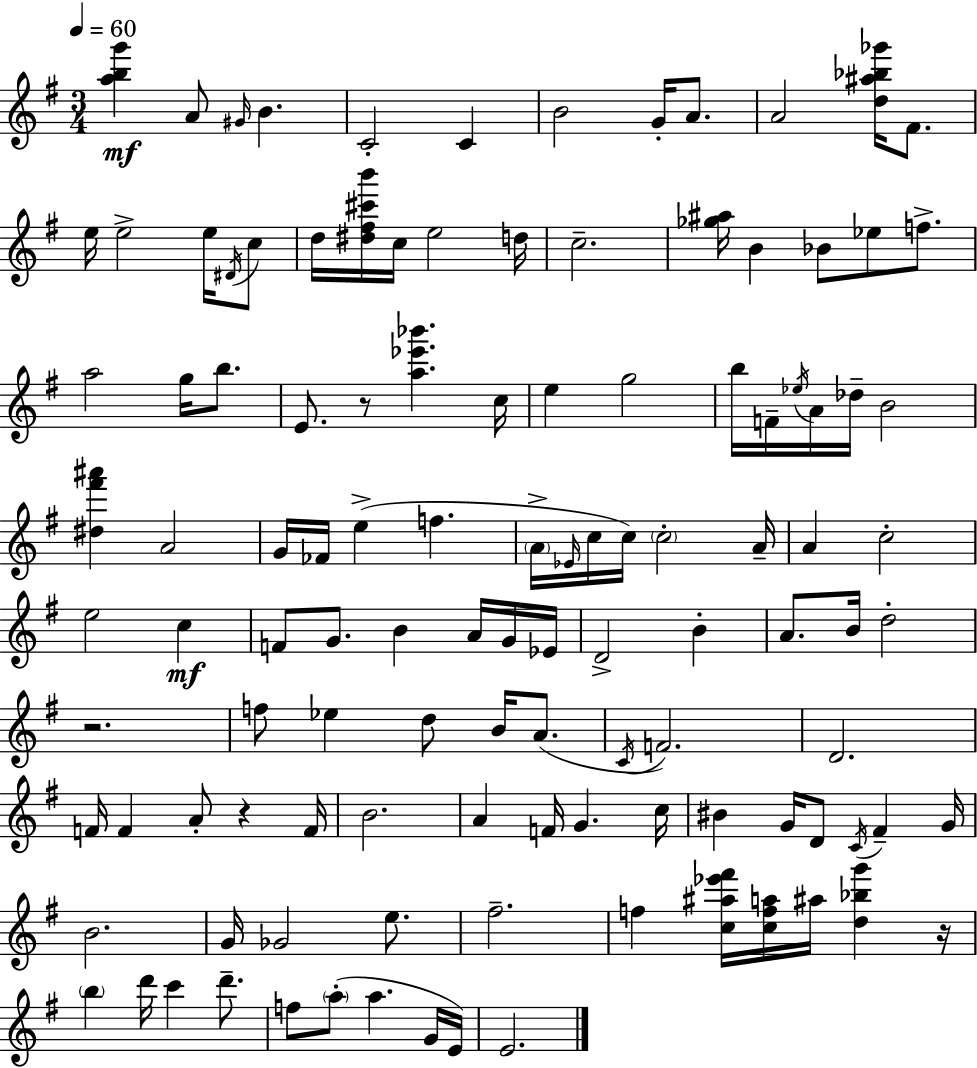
[A5,B5,G6]/q A4/e {G#4/s} B4/q. C4/h C4/q B4/h G4/s A4/e. A4/h [D5,A#5,Bb5,Gb6]/s F#4/e. E5/s E5/h E5/s {D#4/s} C5/e D5/s [D#5,F#5,C#6,B6]/s C5/s E5/h D5/s C5/h. [Gb5,A#5]/s B4/q Bb4/e Eb5/e F5/e. A5/h G5/s B5/e. E4/e. R/e [A5,Eb6,Bb6]/q. C5/s E5/q G5/h B5/s F4/s {Eb5/s} A4/s Db5/s B4/h [D#5,F#6,A#6]/q A4/h G4/s Fb4/s E5/q F5/q. A4/s {Eb4/s} C5/s C5/s C5/h A4/s A4/q C5/h E5/h C5/q F4/e G4/e. B4/q A4/s G4/s Eb4/s D4/h B4/q A4/e. B4/s D5/h R/h. F5/e Eb5/q D5/e B4/s A4/e. {C4/s} F4/h. D4/h. F4/s F4/q A4/e R/q F4/s B4/h. A4/q F4/s G4/q. C5/s B#4/q G4/s D4/e {C4/s} F#4/q G4/s B4/h. G4/s Gb4/h E5/e. F#5/h. F5/q [C5,A#5,Eb6,F#6]/s [C5,F5,A5]/s A#5/s [D5,Bb5,G6]/q R/s B5/q D6/s C6/q D6/e. F5/e A5/e A5/q. G4/s E4/s E4/h.